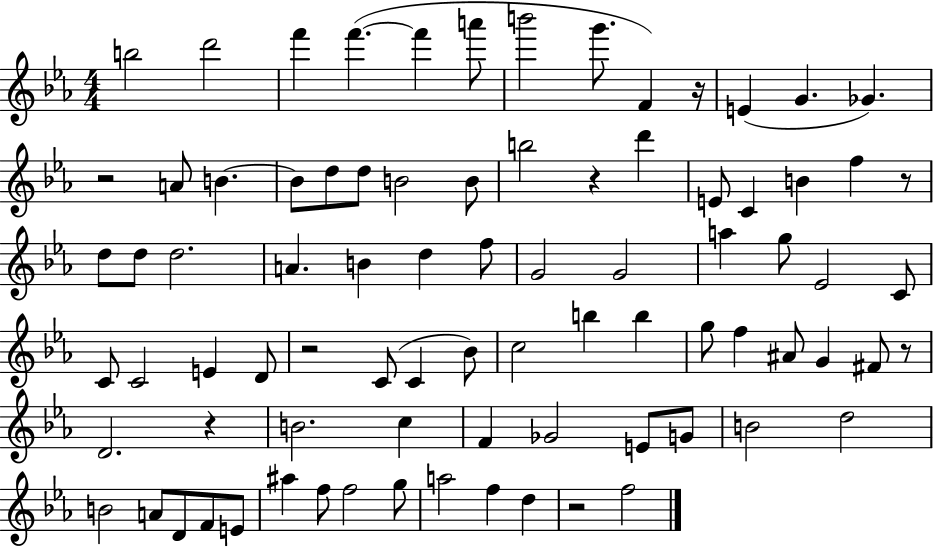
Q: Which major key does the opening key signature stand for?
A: Eb major